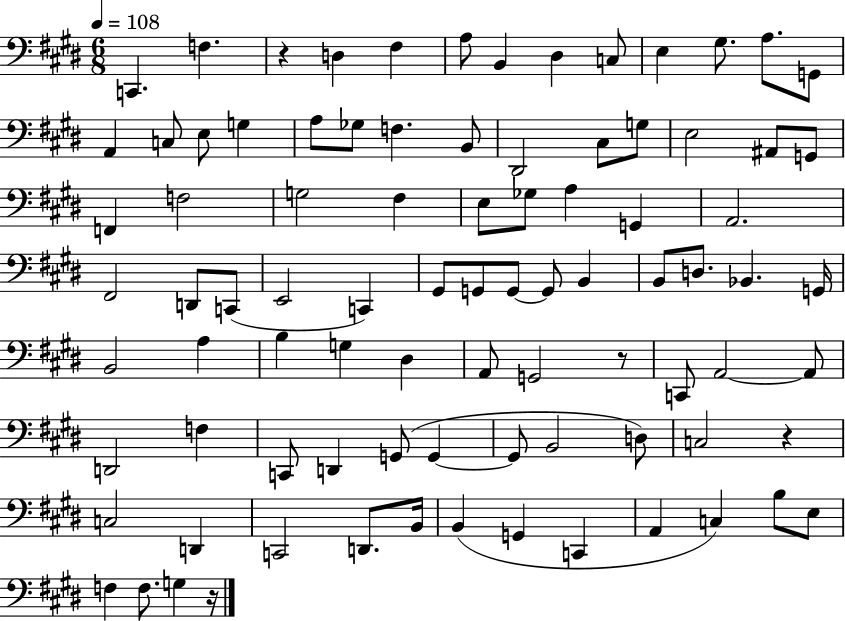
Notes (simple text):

C2/q. F3/q. R/q D3/q F#3/q A3/e B2/q D#3/q C3/e E3/q G#3/e. A3/e. G2/e A2/q C3/e E3/e G3/q A3/e Gb3/e F3/q. B2/e D#2/h C#3/e G3/e E3/h A#2/e G2/e F2/q F3/h G3/h F#3/q E3/e Gb3/e A3/q G2/q A2/h. F#2/h D2/e C2/e E2/h C2/q G#2/e G2/e G2/e G2/e B2/q B2/e D3/e. Bb2/q. G2/s B2/h A3/q B3/q G3/q D#3/q A2/e G2/h R/e C2/e A2/h A2/e D2/h F3/q C2/e D2/q G2/e G2/q G2/e B2/h D3/e C3/h R/q C3/h D2/q C2/h D2/e. B2/s B2/q G2/q C2/q A2/q C3/q B3/e E3/e F3/q F3/e. G3/q R/s